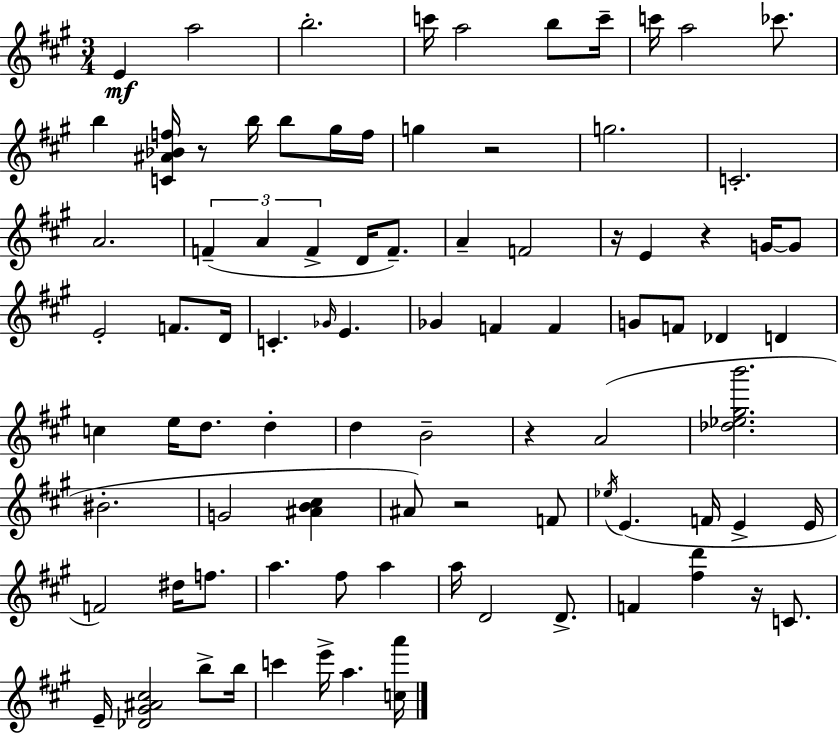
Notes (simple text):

E4/q A5/h B5/h. C6/s A5/h B5/e C6/s C6/s A5/h Cb6/e. B5/q [C4,A#4,Bb4,F5]/s R/e B5/s B5/e G#5/s F5/s G5/q R/h G5/h. C4/h. A4/h. 3(F4/q A4/q F4/q) D4/s F4/e. A4/q F4/h R/s E4/q R/q G4/s G4/e E4/h F4/e. D4/s C4/q. {Gb4/s} E4/q. Gb4/q F4/q F4/q G4/e F4/e Db4/q D4/q C5/q E5/s D5/e. D5/q D5/q B4/h R/q A4/h [Db5,Eb5,G#5,B6]/h. B#4/h. G4/h [A#4,B4,C#5]/q A#4/e R/h F4/e {Eb5/s} E4/q. F4/s E4/q E4/s F4/h D#5/s F5/e. A5/q. F#5/e A5/q A5/s D4/h D4/e. F4/q [F#5,D6]/q R/s C4/e. E4/s [Db4,G#4,A#4,C#5]/h B5/e B5/s C6/q E6/s A5/q. [C5,A6]/s